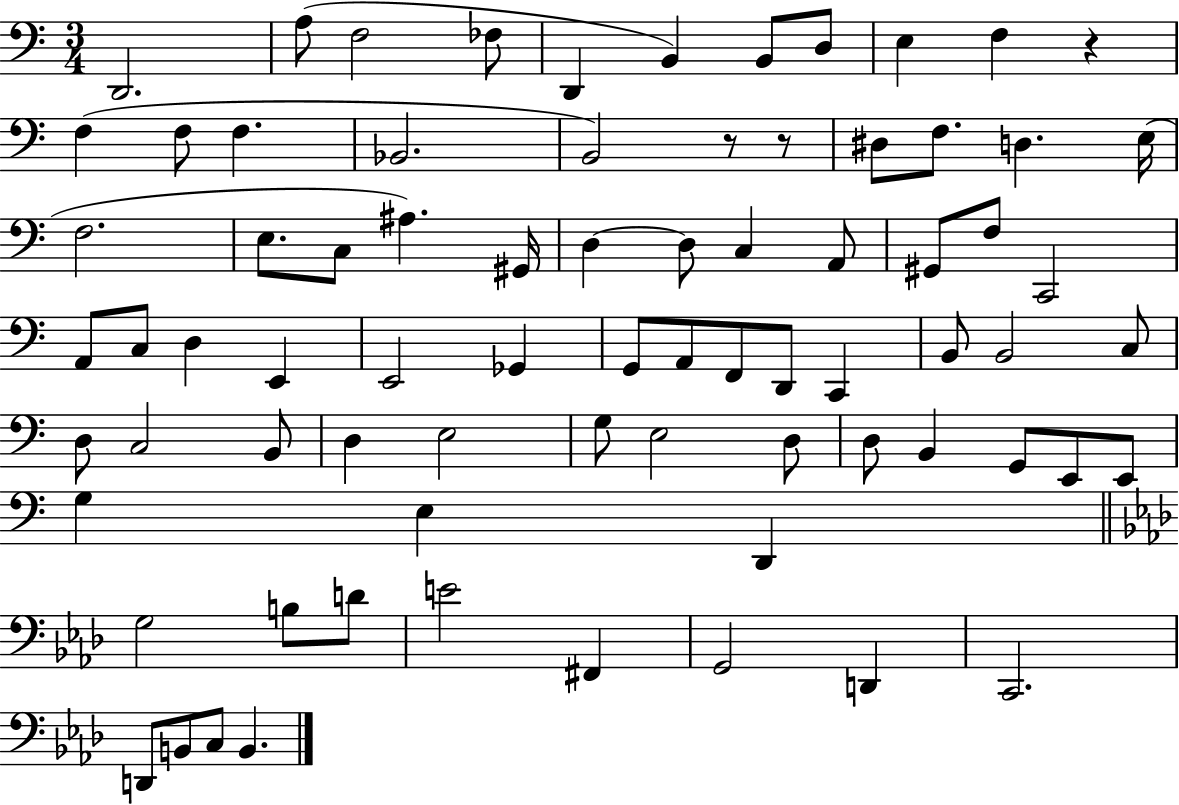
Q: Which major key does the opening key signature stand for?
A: C major